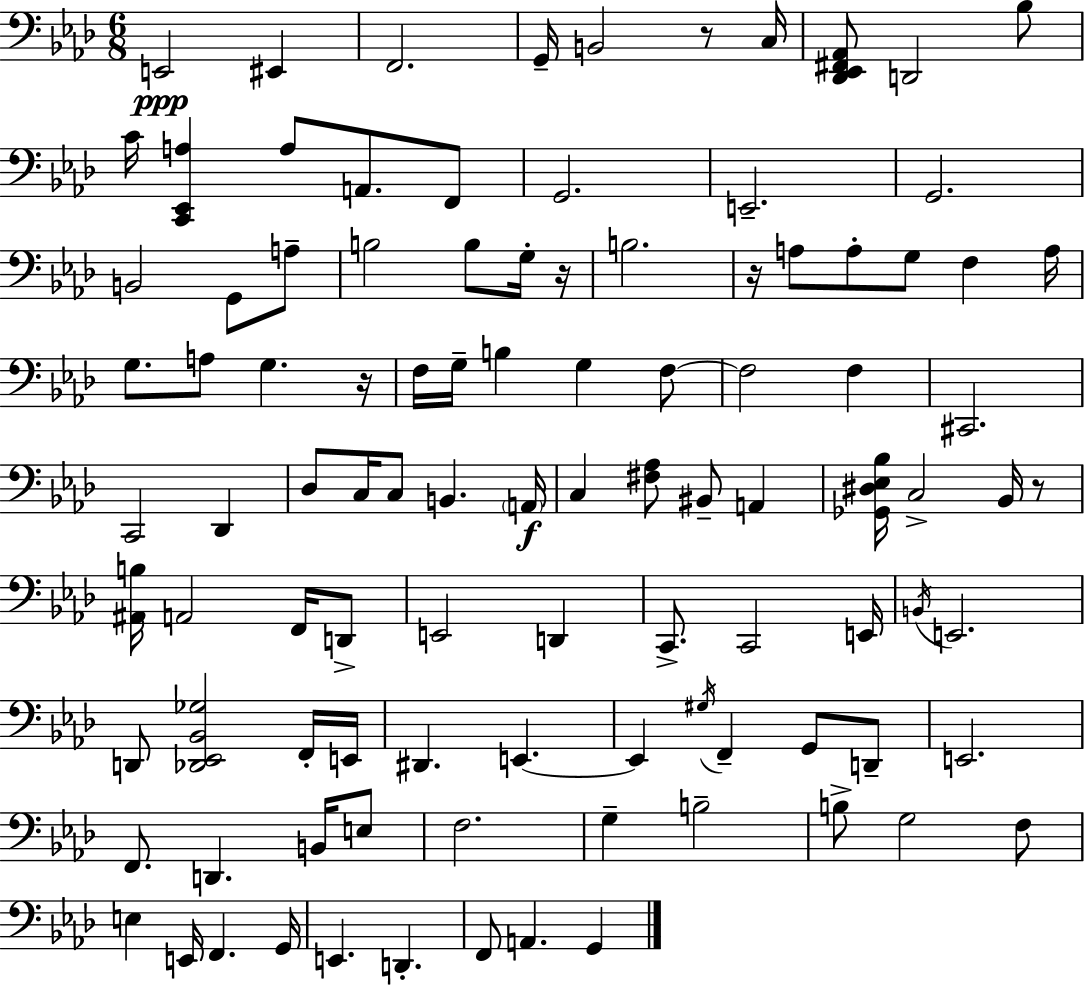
X:1
T:
M:6/8
L:1/8
K:Ab clef=bass
!ppp!=E,,4 ^E,,2 | F,,6 | !tenuto!G,,/2 =B,,4 z C,/2 | [D,,E,,^F,,A,,] =D,,4 B, |
C/2 [C,,E,,=A,]2 =A, =A,,3/2 F,, | G,,6 | !tenuto!=E,,6 | G,,6 |
=B,,4 G,, !tenuto!=A, | =B,4 =B, .G,/2 z/2 | =B,6 | z/2 =A, .=A, G, F,2 =A,/2 |
G,3/2 =A, G,3 z/2 | F,/2 !tenuto!G,/2 =B,2 G,2 F,- | F,4 F,2 | ^C,,6 |
C,,4 D,,2 | D, C,/2 C, =B,,3 !f!=A,,/2 | C,2 [^F,A,] !tenuto!^B,, =A,,2 | [_G,,^D,E,B,]/2 !accent!C,4 B,,/2 z |
[^A,,=B,]/2 =A,,4 F,,/2 !accent!=D,, | =E,,4 =D,,2 | !accent!C,,3/2 C,,4 =E,,/2 | {/=B,,/2} =E,,6 |
=D,, [_D,,E,,B,,_G,]4 .F,,/2 =E,,/2 | ^D,,3 =E,,3- | =E,,2 {/^G,/2} !tenuto!F,,2 =G,, !tenuto!=D,, | =E,,6 |
F,,3/2 =D,,3 =B,,/2 =E, | F,6 | !tenuto!G,2 !tenuto!=B,4 | !accent!=B, G,4 F, |
=E,2 =E,,/2 F,,3 G,,/2 | =E,,3 .=D,,3 | F,, =A,,3 G,,2 |]